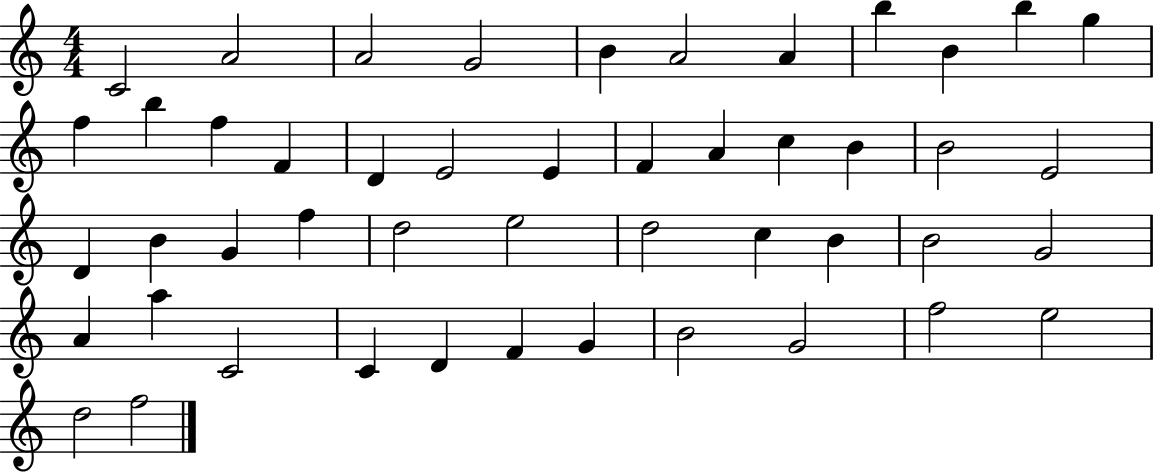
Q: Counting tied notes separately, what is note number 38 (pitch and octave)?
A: C4